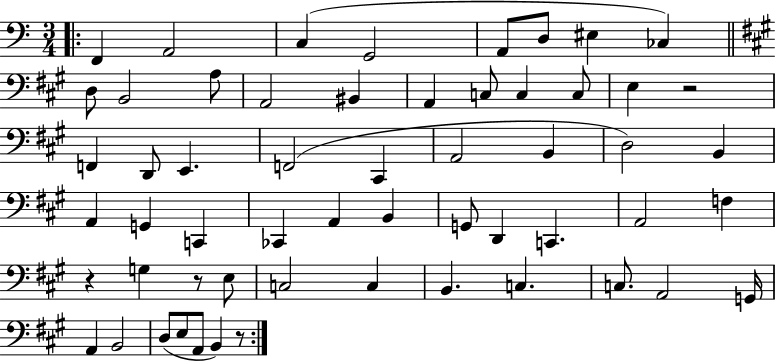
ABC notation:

X:1
T:
M:3/4
L:1/8
K:C clef=bass
|: F,,2 A,,4 | (C,2 G,,4 | A,, D, ^E,2 _C,2) ||
K:A clef=bass
D, B,,4 A, | A,,4 ^B,,2 | A,,2 =C, =C,2 =C, | E,2 z4 |
=F,,2 D,, E,,3 | (=F,,4 C,,2 | A,,4 B,,2 | D,4) B,,2 |
A,,2 =G,,2 =C,,2 | _C,,2 A,,2 B,,2 | =G,, D,,2 =C,,3 | A,,4 =F,2 |
z2 =G,2 z E, | =C,4 =C,2 | B,,3 =C,3 | =C,3/2 A,,4 =G,,/2 |
A,,2 B,,4 | (D, E, A,, B,,2) z :|